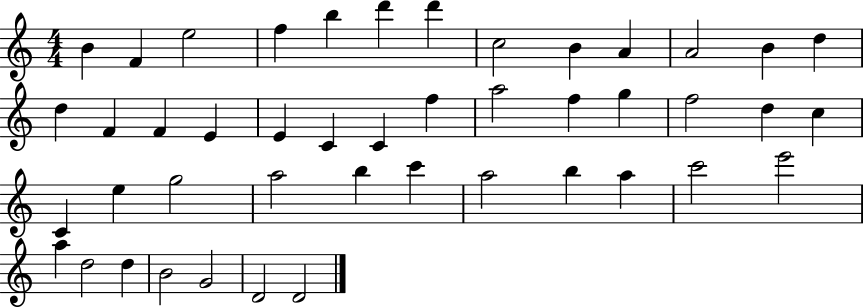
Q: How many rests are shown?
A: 0